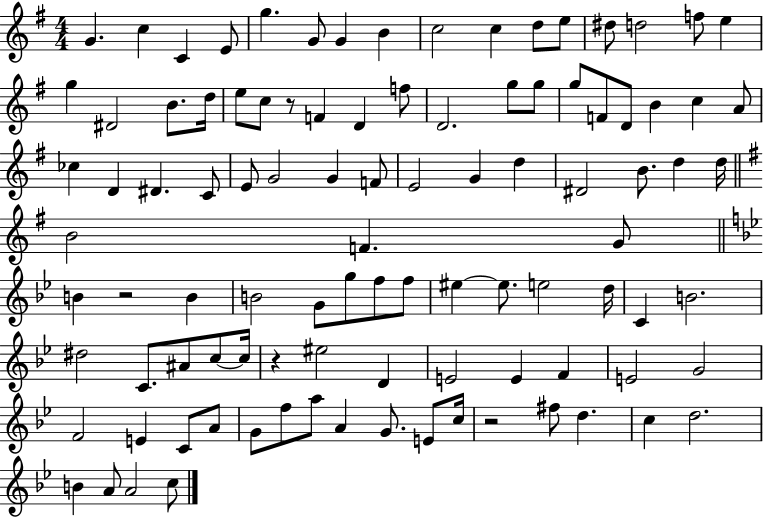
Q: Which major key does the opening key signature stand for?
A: G major